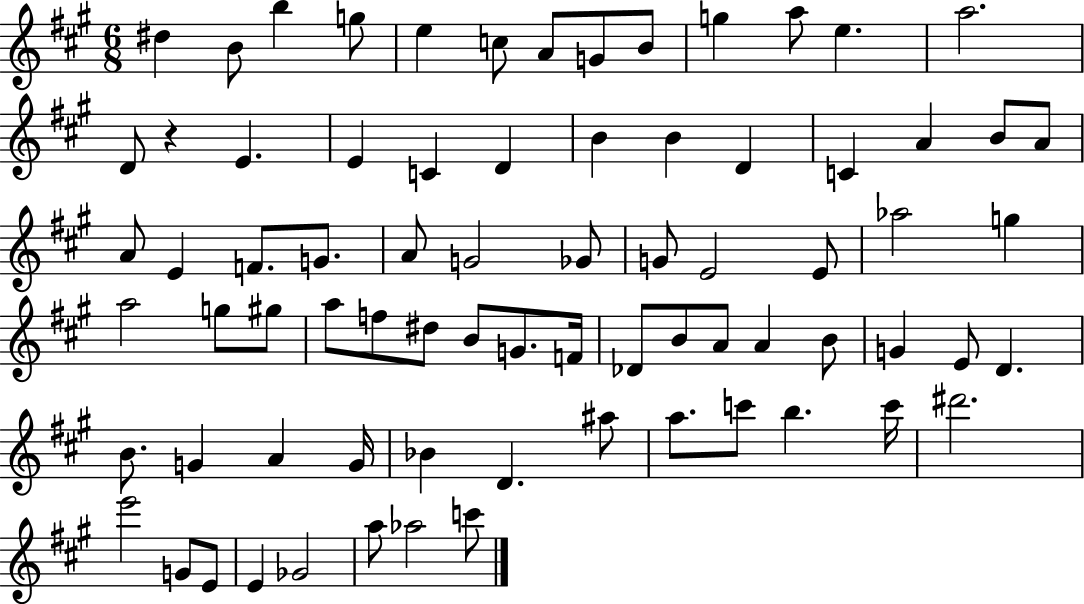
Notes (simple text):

D#5/q B4/e B5/q G5/e E5/q C5/e A4/e G4/e B4/e G5/q A5/e E5/q. A5/h. D4/e R/q E4/q. E4/q C4/q D4/q B4/q B4/q D4/q C4/q A4/q B4/e A4/e A4/e E4/q F4/e. G4/e. A4/e G4/h Gb4/e G4/e E4/h E4/e Ab5/h G5/q A5/h G5/e G#5/e A5/e F5/e D#5/e B4/e G4/e. F4/s Db4/e B4/e A4/e A4/q B4/e G4/q E4/e D4/q. B4/e. G4/q A4/q G4/s Bb4/q D4/q. A#5/e A5/e. C6/e B5/q. C6/s D#6/h. E6/h G4/e E4/e E4/q Gb4/h A5/e Ab5/h C6/e